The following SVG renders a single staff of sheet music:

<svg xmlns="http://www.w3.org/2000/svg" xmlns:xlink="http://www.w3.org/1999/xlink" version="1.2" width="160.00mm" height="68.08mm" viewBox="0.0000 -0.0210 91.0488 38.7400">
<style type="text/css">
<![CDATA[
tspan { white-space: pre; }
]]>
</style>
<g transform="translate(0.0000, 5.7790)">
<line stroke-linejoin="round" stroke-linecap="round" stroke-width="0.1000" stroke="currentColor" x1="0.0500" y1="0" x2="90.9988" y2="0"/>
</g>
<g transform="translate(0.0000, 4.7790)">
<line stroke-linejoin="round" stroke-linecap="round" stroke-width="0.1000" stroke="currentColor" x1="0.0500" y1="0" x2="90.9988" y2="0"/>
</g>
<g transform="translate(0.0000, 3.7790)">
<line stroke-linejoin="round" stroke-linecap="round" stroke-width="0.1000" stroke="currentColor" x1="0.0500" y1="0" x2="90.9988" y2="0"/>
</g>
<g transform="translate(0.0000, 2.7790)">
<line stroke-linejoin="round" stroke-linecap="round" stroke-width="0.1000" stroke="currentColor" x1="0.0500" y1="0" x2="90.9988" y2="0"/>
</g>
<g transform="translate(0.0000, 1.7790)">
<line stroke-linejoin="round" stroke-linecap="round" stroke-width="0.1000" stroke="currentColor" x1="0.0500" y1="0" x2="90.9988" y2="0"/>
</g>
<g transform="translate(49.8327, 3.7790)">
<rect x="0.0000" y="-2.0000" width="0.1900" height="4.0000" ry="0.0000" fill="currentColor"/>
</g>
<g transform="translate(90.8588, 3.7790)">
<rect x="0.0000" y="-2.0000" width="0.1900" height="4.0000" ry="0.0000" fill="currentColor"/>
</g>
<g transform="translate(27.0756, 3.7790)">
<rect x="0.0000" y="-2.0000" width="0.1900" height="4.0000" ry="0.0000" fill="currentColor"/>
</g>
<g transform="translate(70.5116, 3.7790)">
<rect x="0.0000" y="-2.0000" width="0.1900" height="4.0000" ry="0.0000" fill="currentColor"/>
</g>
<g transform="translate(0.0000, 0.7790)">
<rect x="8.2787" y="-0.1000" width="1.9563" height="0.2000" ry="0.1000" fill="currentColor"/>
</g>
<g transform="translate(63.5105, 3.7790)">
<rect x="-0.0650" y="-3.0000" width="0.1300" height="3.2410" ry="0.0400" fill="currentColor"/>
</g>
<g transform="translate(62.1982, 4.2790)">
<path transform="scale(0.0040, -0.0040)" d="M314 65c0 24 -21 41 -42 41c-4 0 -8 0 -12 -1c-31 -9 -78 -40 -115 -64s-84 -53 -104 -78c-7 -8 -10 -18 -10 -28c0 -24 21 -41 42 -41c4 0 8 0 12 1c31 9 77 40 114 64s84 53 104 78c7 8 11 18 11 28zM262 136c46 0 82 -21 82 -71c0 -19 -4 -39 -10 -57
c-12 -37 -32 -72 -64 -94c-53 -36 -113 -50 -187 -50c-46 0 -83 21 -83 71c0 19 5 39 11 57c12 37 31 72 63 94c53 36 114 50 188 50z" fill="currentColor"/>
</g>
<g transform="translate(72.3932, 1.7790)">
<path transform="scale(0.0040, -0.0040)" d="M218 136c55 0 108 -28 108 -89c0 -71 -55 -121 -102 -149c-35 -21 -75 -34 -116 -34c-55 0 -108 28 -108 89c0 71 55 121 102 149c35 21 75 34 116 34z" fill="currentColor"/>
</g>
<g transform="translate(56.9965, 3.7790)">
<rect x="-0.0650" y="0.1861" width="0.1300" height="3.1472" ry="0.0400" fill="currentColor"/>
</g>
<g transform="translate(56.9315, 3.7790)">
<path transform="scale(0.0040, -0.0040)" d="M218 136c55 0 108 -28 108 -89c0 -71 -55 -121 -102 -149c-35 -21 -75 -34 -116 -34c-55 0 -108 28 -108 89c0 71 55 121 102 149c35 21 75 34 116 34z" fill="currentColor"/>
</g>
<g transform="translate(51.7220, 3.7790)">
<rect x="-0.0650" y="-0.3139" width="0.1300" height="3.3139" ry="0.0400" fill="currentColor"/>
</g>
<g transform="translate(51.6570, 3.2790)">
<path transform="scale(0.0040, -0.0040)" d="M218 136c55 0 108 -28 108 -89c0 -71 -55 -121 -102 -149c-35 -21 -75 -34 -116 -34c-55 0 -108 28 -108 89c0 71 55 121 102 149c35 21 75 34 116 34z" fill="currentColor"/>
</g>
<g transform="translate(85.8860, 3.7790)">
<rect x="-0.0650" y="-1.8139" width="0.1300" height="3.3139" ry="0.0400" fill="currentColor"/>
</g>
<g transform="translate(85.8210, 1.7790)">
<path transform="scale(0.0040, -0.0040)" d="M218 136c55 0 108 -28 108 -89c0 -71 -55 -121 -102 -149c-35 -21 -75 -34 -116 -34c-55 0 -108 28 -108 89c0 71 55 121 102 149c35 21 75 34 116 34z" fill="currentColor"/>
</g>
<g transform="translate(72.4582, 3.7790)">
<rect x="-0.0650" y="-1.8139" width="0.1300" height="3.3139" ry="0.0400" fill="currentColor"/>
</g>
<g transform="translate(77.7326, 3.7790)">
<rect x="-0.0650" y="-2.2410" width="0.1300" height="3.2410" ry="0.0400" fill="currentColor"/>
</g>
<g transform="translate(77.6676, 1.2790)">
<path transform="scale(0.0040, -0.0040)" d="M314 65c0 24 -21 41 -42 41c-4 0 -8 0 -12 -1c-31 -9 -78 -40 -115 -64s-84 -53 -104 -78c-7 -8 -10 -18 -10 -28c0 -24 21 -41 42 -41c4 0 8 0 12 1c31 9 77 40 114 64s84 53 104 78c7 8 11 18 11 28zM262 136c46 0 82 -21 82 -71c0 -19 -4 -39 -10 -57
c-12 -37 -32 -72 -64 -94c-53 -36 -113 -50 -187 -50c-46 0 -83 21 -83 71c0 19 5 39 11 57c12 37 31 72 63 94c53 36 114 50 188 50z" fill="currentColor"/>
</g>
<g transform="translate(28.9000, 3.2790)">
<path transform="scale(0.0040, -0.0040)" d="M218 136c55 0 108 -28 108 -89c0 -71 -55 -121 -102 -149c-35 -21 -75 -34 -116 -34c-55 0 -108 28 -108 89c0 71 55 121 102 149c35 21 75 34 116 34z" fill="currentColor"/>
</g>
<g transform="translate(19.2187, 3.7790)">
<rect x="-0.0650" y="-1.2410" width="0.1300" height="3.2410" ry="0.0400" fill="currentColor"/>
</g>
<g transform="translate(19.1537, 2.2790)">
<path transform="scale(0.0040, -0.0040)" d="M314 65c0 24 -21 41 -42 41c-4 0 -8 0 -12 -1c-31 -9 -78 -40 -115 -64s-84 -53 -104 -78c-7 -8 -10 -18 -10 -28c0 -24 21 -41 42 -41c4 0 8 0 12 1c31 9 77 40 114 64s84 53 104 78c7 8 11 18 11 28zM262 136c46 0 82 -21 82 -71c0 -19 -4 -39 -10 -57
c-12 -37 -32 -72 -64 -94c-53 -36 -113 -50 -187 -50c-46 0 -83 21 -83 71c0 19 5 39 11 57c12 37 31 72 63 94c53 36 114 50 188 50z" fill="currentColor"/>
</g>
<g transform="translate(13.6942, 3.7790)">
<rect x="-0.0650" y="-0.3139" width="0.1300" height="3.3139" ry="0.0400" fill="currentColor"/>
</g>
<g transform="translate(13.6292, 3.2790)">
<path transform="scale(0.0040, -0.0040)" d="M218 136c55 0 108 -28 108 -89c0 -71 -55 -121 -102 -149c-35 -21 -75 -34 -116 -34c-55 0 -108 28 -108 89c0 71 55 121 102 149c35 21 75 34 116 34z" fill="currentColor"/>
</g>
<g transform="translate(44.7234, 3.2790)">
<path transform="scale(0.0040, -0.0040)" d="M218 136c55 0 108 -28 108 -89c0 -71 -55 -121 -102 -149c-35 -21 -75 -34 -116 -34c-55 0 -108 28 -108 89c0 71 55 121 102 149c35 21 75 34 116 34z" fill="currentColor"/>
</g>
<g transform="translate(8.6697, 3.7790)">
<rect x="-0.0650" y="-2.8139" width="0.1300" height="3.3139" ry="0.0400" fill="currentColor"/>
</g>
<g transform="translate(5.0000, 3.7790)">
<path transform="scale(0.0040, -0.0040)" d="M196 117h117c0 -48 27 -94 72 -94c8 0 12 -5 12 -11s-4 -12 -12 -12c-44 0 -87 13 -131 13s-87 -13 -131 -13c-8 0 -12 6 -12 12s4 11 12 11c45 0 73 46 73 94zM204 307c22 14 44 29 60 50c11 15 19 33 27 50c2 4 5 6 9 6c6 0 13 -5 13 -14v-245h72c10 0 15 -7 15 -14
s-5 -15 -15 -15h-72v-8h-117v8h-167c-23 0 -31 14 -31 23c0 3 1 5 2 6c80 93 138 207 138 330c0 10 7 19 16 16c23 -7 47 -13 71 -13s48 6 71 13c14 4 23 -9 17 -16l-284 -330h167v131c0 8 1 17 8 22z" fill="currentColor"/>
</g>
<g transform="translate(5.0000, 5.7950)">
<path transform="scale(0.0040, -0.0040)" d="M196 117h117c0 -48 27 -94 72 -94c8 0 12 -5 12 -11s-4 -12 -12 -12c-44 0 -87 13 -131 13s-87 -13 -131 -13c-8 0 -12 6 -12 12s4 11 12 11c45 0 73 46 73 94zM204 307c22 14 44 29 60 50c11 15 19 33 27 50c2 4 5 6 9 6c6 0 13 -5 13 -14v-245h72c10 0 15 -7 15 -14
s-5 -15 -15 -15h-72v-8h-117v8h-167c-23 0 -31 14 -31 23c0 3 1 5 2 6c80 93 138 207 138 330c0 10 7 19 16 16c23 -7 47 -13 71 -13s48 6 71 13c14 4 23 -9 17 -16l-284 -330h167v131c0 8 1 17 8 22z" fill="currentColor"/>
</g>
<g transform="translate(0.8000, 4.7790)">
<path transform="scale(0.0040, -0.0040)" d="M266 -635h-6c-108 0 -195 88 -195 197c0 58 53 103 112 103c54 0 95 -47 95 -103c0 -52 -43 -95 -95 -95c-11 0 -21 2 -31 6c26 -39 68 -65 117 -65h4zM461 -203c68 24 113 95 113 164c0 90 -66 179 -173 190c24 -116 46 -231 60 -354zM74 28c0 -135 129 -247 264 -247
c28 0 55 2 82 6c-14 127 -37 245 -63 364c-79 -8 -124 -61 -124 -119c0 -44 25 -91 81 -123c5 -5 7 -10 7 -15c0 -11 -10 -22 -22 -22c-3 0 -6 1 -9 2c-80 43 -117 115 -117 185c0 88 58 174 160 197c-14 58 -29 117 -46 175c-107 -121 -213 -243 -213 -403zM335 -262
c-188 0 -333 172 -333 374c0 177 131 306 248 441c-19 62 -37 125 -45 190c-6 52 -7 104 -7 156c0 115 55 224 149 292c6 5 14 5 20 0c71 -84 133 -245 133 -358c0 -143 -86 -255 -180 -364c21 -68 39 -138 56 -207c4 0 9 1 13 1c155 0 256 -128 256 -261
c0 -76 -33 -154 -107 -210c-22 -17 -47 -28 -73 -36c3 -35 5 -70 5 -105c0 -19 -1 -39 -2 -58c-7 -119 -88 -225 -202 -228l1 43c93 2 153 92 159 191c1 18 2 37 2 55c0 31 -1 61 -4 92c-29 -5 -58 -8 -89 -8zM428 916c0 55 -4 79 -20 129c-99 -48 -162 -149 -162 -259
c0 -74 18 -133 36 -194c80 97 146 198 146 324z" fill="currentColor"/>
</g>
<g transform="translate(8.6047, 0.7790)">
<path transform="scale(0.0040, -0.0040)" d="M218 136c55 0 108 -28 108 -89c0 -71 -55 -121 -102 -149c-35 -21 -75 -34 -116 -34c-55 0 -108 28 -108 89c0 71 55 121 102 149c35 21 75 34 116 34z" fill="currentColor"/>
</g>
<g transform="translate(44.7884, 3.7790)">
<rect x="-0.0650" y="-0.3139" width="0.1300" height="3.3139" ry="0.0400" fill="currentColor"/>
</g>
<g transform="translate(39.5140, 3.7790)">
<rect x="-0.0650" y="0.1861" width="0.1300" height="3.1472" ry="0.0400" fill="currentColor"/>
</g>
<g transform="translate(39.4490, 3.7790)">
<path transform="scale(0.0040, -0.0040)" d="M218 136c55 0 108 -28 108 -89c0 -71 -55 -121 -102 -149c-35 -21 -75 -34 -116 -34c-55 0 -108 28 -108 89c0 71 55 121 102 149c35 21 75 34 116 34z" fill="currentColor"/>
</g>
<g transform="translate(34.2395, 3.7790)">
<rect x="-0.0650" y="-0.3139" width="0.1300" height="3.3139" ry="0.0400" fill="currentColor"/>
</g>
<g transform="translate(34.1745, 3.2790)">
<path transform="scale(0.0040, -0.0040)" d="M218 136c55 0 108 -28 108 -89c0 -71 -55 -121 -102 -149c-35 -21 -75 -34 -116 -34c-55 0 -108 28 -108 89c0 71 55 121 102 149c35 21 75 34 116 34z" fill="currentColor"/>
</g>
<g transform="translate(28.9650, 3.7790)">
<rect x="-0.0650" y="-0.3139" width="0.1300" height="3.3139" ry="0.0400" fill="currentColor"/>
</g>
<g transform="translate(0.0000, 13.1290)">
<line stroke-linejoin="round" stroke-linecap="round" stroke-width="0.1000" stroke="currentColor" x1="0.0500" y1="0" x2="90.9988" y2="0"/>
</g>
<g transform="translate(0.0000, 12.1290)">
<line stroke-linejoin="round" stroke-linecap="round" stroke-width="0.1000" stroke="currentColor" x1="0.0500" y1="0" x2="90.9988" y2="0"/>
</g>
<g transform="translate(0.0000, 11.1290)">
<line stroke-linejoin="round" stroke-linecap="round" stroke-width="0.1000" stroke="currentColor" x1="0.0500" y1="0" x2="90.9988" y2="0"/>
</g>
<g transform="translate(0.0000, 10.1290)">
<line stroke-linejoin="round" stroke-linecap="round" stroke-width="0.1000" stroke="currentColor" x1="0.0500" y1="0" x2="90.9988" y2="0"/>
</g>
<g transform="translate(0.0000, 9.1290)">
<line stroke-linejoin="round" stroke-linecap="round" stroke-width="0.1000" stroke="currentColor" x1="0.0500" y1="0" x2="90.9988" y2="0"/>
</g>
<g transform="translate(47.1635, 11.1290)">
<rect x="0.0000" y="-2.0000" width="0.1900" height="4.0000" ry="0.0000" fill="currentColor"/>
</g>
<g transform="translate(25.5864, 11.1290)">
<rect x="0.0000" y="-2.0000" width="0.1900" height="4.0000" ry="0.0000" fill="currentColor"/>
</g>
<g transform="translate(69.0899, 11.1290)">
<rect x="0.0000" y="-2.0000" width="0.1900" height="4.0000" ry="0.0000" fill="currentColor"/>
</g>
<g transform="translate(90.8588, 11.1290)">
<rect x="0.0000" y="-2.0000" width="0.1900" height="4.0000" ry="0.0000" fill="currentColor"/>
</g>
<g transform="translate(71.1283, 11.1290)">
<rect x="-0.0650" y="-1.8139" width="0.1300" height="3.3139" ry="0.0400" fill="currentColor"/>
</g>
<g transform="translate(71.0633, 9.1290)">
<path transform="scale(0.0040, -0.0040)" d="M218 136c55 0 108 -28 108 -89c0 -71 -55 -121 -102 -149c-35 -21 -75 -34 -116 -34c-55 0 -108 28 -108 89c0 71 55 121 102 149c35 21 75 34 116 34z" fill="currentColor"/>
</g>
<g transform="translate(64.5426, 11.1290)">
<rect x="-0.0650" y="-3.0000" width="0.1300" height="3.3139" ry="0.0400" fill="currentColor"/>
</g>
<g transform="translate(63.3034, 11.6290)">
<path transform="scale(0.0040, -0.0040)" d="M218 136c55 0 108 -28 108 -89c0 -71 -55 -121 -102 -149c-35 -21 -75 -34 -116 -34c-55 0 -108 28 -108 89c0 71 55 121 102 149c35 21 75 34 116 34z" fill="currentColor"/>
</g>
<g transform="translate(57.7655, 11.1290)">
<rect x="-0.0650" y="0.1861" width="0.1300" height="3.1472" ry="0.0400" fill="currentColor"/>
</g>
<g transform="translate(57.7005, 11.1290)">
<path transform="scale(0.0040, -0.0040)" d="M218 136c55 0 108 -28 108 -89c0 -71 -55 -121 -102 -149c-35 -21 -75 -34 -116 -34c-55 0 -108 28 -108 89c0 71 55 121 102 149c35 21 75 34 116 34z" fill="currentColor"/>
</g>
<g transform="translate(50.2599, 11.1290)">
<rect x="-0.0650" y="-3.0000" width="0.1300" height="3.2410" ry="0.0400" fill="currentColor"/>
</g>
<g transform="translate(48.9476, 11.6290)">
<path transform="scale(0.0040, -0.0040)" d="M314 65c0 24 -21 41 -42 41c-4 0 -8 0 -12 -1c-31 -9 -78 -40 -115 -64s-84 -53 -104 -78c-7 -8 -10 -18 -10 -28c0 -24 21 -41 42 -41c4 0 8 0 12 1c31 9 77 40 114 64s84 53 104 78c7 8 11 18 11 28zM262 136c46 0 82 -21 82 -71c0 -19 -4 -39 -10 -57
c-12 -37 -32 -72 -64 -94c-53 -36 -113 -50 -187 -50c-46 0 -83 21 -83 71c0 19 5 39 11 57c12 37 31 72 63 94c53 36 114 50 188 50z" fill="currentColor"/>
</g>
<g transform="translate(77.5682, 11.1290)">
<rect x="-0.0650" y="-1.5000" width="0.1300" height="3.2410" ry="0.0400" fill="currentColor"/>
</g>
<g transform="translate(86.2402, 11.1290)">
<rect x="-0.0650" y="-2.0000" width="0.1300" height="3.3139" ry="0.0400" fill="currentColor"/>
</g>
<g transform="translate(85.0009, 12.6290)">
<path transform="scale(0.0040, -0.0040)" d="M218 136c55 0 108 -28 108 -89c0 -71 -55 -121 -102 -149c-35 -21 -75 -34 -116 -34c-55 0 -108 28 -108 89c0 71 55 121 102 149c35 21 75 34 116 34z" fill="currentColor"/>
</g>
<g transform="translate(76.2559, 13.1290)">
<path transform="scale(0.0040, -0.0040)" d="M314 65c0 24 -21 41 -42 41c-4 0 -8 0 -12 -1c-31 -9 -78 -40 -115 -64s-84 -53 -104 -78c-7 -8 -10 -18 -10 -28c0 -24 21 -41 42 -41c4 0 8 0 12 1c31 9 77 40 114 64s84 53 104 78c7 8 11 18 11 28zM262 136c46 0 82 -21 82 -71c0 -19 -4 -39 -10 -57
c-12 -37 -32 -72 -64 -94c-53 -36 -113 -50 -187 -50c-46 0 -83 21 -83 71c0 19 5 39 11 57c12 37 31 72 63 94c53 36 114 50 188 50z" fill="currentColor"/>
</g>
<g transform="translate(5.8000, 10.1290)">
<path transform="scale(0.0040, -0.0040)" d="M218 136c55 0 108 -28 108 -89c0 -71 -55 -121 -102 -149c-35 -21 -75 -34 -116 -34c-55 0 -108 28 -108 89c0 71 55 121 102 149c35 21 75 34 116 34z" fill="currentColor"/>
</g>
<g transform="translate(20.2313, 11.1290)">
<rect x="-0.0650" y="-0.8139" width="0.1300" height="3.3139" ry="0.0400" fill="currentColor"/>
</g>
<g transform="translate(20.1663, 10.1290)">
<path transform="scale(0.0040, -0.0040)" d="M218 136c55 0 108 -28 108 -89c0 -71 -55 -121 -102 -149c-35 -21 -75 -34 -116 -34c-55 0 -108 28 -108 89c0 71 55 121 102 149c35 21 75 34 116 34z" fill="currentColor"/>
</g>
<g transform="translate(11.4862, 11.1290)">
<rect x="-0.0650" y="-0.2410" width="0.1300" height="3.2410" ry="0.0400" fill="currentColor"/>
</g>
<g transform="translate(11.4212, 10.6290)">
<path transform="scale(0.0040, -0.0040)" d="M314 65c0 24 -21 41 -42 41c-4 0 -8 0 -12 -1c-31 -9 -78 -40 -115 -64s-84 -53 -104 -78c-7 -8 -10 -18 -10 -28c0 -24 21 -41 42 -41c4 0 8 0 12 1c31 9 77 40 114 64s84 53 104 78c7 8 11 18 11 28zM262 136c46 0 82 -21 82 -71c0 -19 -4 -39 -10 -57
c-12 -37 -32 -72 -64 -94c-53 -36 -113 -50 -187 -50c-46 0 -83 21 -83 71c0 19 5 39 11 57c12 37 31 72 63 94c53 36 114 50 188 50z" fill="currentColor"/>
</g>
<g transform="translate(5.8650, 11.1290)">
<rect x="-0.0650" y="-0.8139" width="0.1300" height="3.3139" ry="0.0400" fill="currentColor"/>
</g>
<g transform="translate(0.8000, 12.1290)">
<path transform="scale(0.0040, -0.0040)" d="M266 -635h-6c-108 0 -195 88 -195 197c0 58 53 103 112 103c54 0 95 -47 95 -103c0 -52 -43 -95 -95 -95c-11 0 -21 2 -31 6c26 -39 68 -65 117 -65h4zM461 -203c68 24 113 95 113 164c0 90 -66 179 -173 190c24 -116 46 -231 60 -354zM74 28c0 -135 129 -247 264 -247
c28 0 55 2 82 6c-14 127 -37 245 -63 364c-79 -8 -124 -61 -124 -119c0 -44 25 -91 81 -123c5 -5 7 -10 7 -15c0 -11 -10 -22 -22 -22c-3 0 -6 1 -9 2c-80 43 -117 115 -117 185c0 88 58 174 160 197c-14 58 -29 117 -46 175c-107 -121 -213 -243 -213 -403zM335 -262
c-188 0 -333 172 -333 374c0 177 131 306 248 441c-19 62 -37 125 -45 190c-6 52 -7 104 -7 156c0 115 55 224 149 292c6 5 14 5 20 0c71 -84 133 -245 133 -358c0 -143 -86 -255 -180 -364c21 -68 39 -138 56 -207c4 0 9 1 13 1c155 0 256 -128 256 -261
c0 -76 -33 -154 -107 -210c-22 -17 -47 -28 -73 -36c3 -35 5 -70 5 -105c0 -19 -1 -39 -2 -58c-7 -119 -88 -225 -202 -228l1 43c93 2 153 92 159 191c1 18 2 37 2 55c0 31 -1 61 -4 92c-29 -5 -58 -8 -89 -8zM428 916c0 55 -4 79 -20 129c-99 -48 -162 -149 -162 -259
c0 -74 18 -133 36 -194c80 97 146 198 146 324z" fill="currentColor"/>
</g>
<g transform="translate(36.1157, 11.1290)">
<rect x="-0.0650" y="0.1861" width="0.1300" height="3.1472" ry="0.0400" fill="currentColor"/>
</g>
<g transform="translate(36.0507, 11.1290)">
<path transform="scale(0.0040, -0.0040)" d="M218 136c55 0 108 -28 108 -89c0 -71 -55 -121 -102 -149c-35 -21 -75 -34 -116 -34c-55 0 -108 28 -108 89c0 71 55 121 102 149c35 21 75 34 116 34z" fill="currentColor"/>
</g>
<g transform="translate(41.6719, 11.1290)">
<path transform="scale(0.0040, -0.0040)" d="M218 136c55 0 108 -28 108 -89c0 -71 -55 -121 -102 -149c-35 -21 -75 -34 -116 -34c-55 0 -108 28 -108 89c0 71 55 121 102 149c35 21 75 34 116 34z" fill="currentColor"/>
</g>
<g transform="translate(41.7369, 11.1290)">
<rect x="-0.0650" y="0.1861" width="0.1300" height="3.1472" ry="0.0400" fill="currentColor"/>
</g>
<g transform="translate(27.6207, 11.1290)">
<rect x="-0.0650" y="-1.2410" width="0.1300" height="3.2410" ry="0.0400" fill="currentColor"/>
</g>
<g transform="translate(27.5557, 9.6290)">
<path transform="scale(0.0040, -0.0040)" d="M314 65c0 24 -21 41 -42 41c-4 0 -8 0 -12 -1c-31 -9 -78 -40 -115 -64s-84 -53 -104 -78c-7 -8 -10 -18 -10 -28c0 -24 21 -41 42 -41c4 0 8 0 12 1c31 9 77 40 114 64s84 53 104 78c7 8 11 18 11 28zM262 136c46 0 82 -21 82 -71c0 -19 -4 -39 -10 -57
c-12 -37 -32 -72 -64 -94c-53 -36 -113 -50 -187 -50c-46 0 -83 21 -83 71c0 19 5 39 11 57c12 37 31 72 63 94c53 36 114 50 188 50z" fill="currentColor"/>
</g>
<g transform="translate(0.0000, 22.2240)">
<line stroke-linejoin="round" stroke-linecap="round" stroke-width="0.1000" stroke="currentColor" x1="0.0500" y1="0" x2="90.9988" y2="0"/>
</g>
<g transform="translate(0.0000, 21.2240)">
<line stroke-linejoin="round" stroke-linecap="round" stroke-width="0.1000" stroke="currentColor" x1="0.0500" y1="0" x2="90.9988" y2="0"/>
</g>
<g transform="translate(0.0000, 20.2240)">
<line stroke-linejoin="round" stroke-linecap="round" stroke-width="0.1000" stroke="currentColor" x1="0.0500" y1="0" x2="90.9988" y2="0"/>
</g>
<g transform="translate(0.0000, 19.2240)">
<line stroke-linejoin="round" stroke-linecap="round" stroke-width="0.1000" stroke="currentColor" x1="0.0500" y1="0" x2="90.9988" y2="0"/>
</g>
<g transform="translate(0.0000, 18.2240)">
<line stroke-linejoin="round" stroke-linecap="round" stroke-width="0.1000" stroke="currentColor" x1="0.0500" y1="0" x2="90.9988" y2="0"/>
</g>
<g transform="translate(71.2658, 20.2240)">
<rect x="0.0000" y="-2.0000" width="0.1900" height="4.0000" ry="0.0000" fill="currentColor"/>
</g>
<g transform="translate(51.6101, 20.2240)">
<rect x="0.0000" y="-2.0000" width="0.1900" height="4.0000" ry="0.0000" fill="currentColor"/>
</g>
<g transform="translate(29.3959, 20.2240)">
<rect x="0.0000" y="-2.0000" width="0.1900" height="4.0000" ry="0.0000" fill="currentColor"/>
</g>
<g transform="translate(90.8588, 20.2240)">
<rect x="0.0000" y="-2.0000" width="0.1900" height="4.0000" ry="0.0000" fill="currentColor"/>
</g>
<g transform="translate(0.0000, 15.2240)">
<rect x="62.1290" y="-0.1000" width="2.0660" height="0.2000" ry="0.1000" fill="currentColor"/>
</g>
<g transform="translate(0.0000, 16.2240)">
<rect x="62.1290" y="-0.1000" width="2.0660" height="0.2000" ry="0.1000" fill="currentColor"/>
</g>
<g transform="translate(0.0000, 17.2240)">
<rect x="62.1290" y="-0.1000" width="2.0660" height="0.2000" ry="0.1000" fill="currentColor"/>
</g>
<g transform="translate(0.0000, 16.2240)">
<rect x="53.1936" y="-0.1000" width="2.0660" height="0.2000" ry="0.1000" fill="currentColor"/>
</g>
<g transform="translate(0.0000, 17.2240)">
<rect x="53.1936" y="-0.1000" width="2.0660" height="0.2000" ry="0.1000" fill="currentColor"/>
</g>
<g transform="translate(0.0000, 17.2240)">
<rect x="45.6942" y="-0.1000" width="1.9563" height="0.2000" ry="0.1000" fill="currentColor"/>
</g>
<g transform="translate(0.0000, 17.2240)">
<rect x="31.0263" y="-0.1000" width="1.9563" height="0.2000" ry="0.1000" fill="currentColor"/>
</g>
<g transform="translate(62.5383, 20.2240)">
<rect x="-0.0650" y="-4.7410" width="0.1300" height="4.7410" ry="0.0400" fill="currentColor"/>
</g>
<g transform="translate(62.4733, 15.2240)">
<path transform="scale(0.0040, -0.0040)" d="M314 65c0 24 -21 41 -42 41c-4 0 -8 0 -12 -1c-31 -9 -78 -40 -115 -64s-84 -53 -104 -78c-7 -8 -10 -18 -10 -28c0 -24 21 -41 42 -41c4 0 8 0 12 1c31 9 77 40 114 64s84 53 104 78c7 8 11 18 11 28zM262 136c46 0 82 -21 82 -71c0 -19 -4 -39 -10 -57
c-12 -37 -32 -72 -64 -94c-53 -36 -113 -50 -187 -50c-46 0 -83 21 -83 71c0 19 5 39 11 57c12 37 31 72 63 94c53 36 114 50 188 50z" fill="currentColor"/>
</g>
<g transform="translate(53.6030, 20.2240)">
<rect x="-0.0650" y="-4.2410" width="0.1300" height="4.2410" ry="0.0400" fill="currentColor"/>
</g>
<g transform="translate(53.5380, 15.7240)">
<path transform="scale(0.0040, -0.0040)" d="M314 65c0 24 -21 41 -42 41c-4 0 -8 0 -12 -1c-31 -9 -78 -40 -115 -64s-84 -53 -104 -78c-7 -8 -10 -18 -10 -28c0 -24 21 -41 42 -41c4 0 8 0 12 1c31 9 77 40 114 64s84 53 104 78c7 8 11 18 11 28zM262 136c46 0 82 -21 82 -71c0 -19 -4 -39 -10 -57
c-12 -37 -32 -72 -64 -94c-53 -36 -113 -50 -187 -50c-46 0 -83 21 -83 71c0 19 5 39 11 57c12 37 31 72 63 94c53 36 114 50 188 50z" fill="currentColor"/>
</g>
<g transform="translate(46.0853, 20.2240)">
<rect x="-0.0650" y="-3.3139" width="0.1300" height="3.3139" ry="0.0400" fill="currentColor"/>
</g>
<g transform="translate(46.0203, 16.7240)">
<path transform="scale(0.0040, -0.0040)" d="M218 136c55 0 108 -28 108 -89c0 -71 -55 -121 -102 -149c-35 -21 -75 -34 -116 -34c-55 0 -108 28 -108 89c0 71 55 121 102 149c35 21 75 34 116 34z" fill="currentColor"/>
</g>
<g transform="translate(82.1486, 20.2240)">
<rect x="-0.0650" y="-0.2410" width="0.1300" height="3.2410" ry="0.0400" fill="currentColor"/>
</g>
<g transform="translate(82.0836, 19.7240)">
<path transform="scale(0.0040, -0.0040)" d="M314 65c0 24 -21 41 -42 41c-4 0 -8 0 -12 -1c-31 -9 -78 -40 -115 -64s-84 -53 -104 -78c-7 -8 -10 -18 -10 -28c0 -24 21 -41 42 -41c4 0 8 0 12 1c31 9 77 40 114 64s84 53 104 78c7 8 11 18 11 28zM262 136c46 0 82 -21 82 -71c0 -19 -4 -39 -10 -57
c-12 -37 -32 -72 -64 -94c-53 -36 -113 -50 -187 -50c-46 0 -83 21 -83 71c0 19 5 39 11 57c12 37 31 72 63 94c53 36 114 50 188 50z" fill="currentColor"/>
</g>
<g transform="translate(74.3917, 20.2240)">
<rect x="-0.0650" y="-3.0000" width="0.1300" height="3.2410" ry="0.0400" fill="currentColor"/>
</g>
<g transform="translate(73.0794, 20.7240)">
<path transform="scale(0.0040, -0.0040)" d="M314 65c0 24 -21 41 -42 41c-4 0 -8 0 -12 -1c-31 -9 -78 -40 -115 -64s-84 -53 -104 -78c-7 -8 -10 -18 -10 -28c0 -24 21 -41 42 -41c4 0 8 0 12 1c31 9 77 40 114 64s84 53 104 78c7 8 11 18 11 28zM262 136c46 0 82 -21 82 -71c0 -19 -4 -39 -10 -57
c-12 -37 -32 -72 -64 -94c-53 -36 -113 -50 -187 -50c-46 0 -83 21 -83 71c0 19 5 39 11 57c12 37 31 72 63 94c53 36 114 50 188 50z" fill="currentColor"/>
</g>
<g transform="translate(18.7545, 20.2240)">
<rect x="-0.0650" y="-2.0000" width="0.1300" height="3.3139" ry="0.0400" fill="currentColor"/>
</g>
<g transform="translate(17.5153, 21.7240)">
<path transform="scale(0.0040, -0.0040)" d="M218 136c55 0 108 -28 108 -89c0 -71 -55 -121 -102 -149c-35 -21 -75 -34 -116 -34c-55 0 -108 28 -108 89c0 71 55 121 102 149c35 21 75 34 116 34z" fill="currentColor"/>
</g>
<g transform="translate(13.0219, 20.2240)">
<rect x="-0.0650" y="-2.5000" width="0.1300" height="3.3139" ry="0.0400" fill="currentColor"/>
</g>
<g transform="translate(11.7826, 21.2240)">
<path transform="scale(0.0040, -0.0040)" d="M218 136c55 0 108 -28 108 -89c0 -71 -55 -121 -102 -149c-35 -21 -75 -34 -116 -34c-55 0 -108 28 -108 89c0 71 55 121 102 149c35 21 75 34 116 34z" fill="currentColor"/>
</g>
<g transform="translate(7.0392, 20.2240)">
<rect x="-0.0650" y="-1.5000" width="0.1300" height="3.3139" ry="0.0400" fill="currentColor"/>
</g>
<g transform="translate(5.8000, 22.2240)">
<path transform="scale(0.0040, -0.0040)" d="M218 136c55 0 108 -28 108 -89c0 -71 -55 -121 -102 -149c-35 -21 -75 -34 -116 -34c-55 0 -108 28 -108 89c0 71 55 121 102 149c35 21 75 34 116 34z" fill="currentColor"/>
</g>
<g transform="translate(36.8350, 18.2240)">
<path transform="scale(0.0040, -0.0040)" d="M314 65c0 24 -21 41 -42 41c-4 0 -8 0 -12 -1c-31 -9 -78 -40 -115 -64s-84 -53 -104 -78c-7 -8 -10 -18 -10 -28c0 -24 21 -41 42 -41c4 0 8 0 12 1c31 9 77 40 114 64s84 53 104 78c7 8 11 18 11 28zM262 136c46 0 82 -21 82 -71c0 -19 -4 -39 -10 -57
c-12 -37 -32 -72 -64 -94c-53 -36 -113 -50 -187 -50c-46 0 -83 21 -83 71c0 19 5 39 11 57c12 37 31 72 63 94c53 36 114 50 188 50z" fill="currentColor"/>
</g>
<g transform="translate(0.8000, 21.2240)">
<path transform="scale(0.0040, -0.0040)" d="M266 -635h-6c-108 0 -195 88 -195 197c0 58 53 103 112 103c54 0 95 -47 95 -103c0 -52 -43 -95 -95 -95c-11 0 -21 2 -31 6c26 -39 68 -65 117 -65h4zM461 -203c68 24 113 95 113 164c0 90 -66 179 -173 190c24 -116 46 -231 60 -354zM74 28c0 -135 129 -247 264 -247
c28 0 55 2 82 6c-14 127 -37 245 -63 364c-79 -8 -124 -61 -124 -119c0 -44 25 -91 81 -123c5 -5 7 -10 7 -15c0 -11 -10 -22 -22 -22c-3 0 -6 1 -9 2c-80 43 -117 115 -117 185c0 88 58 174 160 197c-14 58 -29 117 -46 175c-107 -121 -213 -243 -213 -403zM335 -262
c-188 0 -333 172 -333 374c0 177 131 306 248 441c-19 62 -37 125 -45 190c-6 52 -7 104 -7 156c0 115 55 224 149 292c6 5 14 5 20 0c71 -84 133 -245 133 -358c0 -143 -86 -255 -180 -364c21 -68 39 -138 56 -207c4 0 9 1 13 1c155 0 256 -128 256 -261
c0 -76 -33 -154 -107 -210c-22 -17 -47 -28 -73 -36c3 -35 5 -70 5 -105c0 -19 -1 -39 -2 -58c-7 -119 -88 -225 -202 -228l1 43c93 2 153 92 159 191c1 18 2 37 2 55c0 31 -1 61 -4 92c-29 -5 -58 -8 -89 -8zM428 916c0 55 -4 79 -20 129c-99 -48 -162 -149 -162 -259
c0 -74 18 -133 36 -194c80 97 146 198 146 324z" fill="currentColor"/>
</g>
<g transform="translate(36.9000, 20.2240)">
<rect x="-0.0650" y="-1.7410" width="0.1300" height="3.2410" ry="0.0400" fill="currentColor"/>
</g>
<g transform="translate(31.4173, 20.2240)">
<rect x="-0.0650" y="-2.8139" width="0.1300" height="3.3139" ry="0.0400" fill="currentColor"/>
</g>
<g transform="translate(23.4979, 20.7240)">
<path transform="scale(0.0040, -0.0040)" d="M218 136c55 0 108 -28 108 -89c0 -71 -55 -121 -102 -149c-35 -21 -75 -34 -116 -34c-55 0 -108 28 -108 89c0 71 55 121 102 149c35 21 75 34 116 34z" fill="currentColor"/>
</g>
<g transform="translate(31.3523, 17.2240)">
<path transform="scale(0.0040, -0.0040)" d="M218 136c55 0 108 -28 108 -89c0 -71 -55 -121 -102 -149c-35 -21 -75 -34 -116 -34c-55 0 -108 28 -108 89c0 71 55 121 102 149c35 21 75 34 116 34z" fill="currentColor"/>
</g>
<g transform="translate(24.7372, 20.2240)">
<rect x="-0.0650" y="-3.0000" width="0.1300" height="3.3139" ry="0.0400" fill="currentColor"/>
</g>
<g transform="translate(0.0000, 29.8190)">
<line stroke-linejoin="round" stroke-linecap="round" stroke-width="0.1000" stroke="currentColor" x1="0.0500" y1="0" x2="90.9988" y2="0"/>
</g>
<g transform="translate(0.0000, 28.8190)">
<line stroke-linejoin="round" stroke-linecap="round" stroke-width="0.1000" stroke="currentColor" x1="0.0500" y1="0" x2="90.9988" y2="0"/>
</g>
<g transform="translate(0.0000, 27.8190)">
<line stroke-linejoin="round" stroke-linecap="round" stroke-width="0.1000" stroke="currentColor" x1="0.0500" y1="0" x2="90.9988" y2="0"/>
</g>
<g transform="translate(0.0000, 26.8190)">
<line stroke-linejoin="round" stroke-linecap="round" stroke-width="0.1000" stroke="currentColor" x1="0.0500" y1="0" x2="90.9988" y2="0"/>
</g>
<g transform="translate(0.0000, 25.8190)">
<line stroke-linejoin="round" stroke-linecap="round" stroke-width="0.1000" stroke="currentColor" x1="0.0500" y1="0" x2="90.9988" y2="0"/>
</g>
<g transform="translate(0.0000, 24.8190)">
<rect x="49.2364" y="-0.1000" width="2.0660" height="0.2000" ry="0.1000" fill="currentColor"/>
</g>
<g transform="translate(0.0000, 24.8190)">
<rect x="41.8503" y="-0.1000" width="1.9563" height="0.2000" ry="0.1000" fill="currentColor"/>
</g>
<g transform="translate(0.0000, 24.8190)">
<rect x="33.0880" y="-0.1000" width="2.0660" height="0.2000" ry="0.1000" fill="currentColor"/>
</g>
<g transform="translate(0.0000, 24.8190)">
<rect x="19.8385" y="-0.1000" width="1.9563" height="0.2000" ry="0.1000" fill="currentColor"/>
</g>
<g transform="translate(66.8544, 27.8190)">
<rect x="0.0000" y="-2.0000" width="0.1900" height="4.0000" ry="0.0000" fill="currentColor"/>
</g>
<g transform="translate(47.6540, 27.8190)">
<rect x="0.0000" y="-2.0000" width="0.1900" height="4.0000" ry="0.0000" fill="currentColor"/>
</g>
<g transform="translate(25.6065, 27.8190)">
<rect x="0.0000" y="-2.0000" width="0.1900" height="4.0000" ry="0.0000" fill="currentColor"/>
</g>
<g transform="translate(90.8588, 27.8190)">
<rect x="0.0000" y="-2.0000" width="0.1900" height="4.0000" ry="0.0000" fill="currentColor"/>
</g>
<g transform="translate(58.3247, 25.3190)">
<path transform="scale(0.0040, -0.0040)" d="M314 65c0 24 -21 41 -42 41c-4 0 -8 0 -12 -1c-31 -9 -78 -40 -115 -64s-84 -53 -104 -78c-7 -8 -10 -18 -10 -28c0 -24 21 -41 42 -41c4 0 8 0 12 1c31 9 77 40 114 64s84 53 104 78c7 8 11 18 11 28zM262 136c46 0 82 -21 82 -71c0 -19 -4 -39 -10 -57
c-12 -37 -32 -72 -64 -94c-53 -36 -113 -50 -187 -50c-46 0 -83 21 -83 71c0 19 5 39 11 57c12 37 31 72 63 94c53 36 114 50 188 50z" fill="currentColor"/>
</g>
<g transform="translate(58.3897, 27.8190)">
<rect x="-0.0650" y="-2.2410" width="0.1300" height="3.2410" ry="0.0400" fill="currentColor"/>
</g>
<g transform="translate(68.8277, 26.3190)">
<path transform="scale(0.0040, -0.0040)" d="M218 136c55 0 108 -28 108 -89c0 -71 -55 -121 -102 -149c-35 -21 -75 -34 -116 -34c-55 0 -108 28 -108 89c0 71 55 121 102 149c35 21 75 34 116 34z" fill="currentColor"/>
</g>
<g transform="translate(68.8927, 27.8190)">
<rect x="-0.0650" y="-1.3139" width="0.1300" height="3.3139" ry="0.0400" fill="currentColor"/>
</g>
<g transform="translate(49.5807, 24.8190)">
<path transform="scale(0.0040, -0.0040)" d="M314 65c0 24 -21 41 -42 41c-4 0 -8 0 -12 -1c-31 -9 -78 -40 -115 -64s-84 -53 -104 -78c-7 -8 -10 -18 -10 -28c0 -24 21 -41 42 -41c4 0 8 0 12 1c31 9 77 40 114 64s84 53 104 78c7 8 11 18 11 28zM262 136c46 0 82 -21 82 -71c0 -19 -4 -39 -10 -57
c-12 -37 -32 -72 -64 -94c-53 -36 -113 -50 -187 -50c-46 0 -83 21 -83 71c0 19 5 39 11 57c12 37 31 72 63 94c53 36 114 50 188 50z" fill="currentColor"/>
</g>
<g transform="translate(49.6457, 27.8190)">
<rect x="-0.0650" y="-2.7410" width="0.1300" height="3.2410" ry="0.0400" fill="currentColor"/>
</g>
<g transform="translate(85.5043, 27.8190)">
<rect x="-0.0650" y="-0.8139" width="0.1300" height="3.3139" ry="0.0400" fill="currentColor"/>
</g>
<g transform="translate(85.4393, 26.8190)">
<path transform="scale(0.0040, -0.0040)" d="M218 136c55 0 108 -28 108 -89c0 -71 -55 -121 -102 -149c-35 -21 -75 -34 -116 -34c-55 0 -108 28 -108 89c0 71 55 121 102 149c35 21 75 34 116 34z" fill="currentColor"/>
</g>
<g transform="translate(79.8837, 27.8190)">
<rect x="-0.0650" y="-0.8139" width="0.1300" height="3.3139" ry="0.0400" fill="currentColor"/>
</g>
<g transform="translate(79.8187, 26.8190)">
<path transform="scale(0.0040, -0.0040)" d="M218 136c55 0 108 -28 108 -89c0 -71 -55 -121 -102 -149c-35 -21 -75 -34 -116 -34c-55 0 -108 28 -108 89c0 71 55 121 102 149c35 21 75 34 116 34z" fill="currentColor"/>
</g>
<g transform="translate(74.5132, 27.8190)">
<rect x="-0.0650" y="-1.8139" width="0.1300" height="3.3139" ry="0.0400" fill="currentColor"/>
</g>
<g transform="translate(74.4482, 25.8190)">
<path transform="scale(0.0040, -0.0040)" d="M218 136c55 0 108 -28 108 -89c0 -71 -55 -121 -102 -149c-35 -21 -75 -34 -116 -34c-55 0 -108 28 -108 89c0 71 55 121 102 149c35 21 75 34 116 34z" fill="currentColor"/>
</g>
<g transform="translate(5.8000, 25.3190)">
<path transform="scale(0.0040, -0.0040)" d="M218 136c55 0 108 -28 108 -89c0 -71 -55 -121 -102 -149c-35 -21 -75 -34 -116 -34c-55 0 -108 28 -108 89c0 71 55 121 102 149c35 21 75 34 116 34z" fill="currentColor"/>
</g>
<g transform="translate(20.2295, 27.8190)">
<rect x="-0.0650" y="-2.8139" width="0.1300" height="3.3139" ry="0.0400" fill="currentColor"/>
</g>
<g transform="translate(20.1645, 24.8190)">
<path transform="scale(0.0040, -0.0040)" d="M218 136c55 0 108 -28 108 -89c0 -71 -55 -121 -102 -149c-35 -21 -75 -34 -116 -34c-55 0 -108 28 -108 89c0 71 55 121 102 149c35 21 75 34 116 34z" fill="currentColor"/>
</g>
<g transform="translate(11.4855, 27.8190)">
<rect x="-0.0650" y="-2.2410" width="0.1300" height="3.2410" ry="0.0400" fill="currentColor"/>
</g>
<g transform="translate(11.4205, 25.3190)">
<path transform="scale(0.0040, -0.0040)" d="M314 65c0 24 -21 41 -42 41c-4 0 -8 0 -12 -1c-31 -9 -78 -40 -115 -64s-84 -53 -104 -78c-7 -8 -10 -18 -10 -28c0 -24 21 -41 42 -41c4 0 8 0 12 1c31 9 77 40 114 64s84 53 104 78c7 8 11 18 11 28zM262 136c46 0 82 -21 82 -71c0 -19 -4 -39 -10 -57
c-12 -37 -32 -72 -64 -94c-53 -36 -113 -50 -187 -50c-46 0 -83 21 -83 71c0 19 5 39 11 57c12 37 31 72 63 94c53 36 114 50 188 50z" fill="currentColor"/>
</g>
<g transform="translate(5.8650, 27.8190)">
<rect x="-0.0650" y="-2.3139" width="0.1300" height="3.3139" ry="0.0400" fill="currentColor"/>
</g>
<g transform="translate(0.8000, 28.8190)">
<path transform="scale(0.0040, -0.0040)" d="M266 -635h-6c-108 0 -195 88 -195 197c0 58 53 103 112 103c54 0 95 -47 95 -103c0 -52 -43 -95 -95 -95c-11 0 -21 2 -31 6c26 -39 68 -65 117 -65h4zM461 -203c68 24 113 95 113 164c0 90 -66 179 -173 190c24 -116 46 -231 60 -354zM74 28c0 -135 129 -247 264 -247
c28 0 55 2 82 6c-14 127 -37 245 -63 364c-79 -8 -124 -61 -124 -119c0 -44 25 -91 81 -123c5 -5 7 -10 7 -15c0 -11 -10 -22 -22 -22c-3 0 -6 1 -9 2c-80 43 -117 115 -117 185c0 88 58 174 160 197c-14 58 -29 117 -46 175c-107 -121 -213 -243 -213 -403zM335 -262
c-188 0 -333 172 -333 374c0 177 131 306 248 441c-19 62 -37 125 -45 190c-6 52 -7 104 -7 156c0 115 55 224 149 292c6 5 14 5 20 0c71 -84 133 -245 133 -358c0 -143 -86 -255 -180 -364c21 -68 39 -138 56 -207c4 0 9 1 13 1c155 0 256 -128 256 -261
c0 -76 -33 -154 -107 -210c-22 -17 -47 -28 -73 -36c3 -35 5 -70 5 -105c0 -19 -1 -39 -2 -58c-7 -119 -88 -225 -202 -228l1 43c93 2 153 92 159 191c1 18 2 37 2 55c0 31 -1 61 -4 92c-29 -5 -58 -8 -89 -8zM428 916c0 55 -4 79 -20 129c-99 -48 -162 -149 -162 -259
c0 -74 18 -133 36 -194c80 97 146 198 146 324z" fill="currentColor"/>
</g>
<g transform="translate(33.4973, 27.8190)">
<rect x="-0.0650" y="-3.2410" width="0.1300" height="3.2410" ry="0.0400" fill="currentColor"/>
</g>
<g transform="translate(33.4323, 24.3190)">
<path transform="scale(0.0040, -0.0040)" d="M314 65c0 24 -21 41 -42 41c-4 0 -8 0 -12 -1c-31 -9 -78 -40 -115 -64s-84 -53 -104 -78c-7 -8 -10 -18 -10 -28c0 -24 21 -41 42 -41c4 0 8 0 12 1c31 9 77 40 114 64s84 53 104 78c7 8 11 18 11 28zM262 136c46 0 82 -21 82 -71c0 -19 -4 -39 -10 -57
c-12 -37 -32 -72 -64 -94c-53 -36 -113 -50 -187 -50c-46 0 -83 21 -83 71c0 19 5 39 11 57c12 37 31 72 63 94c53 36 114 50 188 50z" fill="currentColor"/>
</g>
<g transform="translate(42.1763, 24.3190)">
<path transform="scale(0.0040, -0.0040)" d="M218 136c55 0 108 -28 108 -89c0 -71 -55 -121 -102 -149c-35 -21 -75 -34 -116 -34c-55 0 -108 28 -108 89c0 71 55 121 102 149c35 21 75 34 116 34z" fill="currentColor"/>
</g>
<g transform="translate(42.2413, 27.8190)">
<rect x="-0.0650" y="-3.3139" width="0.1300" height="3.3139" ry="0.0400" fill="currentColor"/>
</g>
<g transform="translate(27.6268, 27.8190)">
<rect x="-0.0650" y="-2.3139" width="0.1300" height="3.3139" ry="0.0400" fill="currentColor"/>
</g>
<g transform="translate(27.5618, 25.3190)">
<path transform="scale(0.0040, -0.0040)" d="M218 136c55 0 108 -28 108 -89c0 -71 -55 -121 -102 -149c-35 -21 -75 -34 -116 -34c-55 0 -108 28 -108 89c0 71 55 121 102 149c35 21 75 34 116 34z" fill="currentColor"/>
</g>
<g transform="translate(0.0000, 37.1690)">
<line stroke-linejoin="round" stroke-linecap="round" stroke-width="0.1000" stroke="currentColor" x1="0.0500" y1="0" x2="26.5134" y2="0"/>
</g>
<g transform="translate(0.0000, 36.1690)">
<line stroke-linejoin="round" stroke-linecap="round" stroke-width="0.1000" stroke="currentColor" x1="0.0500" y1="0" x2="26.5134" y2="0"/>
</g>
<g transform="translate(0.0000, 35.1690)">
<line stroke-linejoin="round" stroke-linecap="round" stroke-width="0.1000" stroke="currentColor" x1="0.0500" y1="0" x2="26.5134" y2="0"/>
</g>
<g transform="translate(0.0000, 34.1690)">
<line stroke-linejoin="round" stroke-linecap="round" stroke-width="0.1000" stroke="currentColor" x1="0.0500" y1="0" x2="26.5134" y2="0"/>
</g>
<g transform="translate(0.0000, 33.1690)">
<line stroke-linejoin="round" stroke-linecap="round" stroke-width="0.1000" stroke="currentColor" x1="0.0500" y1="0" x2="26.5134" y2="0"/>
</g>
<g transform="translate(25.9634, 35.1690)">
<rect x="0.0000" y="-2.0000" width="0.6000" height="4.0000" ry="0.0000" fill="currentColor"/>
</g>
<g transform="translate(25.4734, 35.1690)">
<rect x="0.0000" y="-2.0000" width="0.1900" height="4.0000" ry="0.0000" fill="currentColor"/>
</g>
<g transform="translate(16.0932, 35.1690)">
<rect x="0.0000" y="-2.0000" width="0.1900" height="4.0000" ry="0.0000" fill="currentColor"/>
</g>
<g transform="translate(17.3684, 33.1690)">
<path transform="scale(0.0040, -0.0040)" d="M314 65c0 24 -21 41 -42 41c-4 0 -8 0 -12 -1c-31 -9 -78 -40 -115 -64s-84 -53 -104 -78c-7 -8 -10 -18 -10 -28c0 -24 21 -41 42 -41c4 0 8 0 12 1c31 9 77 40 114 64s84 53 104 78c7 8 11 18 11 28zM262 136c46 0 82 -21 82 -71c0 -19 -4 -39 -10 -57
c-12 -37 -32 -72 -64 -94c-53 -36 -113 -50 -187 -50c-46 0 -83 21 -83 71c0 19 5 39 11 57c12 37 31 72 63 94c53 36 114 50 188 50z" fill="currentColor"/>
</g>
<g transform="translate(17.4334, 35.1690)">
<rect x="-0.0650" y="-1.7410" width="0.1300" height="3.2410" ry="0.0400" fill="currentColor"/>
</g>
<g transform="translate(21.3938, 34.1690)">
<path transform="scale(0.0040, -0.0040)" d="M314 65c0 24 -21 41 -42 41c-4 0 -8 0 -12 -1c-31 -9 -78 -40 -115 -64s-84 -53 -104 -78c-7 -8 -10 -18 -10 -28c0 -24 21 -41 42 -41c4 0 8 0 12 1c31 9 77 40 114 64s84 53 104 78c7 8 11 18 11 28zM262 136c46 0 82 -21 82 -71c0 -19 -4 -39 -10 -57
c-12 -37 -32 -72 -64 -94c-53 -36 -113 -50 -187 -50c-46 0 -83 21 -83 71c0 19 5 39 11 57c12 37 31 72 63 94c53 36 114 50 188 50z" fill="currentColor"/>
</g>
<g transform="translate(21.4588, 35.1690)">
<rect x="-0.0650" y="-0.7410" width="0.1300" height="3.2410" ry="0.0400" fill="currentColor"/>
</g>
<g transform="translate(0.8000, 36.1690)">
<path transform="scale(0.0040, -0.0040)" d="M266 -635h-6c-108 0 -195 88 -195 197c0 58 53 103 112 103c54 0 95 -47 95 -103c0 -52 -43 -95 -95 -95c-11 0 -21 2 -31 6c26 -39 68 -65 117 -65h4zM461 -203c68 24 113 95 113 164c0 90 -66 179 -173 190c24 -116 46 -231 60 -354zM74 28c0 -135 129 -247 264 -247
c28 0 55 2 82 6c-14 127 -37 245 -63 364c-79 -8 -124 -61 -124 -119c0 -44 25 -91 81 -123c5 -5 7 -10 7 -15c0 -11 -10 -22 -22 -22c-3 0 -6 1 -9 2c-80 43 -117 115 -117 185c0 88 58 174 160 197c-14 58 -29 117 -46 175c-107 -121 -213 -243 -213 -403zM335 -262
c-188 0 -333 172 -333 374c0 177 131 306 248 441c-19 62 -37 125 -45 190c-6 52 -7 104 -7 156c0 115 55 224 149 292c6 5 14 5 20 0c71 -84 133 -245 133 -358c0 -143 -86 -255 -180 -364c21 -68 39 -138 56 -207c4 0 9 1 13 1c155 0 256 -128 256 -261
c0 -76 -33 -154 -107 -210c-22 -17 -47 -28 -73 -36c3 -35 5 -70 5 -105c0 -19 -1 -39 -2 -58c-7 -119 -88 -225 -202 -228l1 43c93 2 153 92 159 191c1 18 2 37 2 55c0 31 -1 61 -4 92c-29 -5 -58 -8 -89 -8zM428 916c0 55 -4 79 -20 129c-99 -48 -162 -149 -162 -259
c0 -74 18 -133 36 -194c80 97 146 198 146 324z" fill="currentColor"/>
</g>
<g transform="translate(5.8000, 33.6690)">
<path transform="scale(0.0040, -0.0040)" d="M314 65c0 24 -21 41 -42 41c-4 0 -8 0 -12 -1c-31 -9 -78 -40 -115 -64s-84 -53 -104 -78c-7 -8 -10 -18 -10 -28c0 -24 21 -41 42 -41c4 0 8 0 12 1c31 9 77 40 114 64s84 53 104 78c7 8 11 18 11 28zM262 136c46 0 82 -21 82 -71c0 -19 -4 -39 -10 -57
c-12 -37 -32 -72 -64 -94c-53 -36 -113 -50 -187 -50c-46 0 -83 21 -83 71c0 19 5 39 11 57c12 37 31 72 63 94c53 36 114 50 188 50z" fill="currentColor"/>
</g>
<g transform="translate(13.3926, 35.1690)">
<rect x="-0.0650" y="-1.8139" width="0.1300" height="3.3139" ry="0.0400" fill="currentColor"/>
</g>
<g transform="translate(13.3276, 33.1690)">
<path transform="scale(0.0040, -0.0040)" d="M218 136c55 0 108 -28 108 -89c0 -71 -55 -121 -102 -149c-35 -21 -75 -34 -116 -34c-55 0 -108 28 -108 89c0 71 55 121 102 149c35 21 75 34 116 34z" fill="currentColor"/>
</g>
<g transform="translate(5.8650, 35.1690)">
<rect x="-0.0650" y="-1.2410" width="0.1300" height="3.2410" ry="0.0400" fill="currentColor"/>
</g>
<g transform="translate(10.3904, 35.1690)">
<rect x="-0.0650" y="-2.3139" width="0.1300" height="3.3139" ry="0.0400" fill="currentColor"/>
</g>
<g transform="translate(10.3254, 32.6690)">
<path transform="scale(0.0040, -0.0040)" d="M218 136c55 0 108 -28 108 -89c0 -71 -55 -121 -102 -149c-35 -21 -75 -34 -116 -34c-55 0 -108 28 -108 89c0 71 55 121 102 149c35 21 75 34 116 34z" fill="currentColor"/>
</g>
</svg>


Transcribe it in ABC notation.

X:1
T:
M:4/4
L:1/8
K:C
a2 c2 e4 | c2 c2 B2 c2 | c2 B2 A4 | f2 g4 f2 |
d2 c4 d2 | e4 B2 B2 | A4 B2 A2 | f2 E4 F2 |
E2 G2 F2 A2 | a2 f4 b2 | d'4 e'4 | A4 c4 |
g2 g4 a2 | g2 b4 b2 | a4 g4 | e2 f2 d2 d2 |
e4 g2 f2 | f4 d4 |]